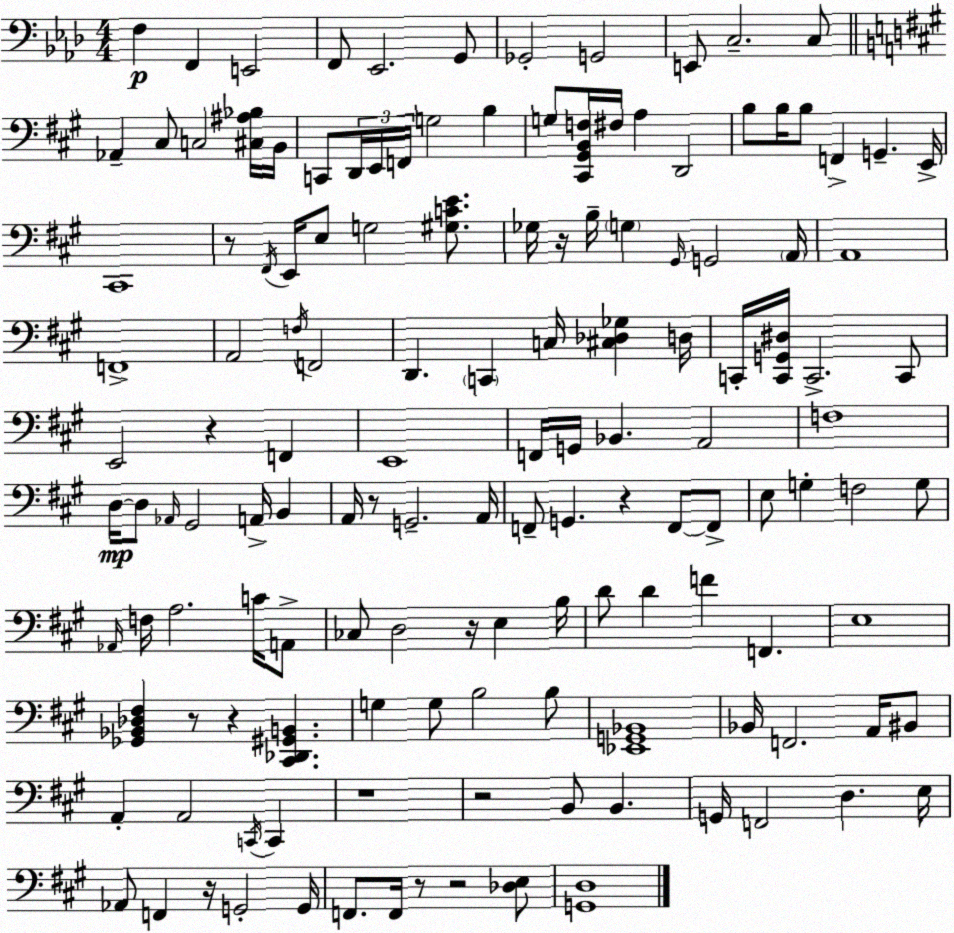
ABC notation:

X:1
T:
M:4/4
L:1/8
K:Fm clef=bass
!p!F,2 F,,2 =E,,4 | F,, E,,6 G,, | ._G,,4 =G,,4 | =E,, !tenuto!C,6 C, ||
K:A clef=bass
!tenuto!_A,,2 C, =C,4 [^C,^A,_B,]/2 =B,,/2 | =C,, (3D,,/2 E,,/2 =F,,/2 =G,4 B,2 | =G, [C,,^G,,B,,=F,]/2 ^F,/2 A,2 D,,4 | B, B,/2 B, !accent!=F,,2 !tenuto!=G,,3 !accent!E,,/2 |
C,,8 | z {/F,,/2} E,,/2 E, =G,4 [^G,=CE]3/2 | _G,/2 z/2 !tenuto!B,/2 =G,2 {^G,,/2} =G,,4 A,,/2 | A,,8 |
!accent!=F,,8 | A,,4 {/=F,/2} =F,,4 | D,,3 =C,,2 =C,/2 [^C,_D,_G,]2 =D,/2 | .=C,,/2 [=C,,=G,,^D,]/2 !accent!=C,,6 =C,, |
E,,4 z2 =F,,2 | E,,8 | =F,,/2 =G,,/2 _B,,3 A,,4 | =F,8 |
!mp!D,/2- D, {_A,,/2} G,,4 !accent!=A,,/2 B,,2 | A,,/2 z !tenuto!=G,,6 A,,/2 | !tenuto!=F,, =G,,3 z2 =F,,- !accent!=F,, | E, .=G,2 =F,4 =G, |
{_A,,/2} =F,/2 =A,6 =C/2 !accent!=A,, | _C, D,4 z/2 E,2 B,/2 | D D2 =F2 =F,,3 | E,8 |
[_G,,_B,,_D,F,]2 z z2 [C,,_D,,^G,,=B,,]3 | =G,2 =G, B,4 B, | [_E,,=G,,_B,,]8 | _B,,/2 =F,,6 A,,/2 ^B,, |
.A,,2 A,,4 {/=C,,/2} =C,,2 | z8 | z4 B,, B,,3 | =G,,/2 =F,,4 D,3 E,/2 |
_A,, =F,,2 z/2 .=G,,4 =G,,/2 | =F,,3/2 =F,,/2 z z4 [_D,E,] | [=G,,D,]8 |]